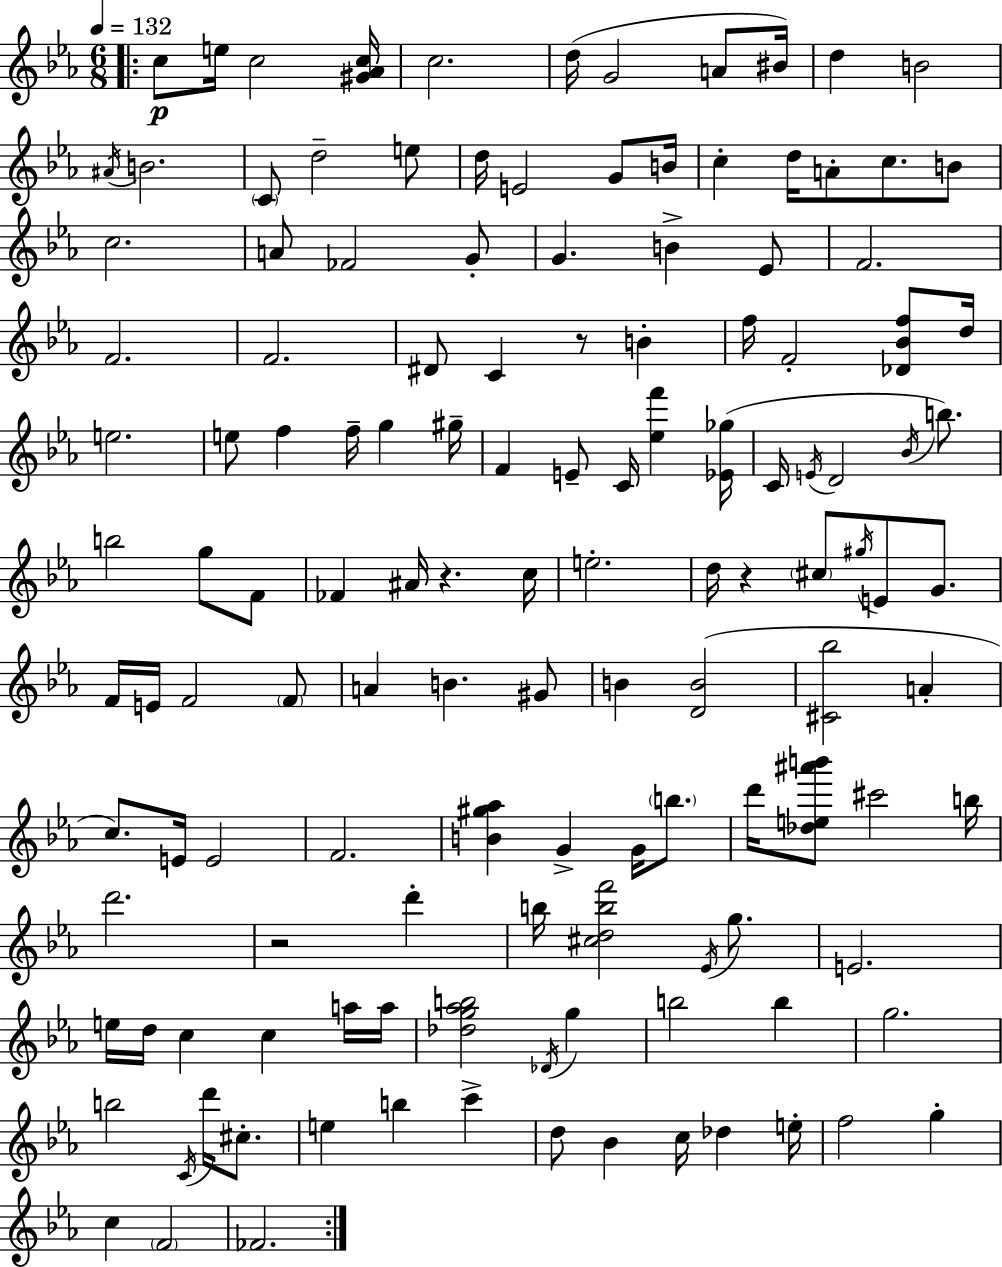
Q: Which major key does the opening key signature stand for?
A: Eb major